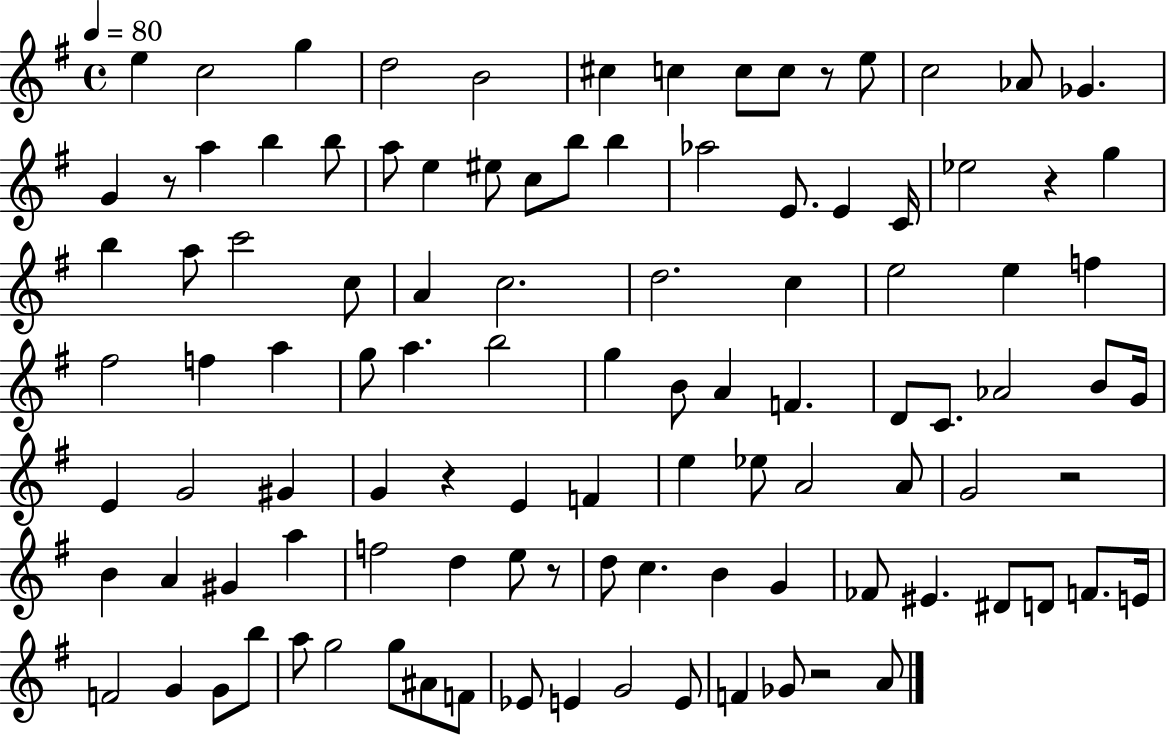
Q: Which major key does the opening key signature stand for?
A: G major